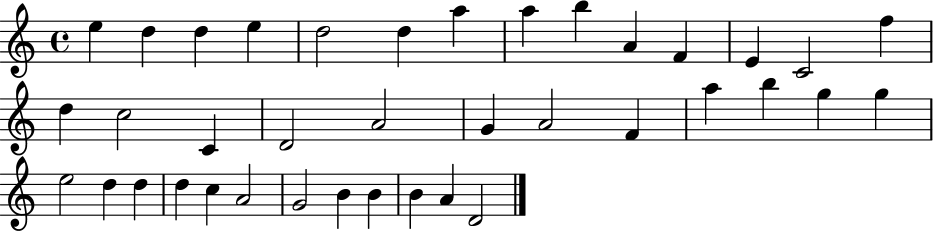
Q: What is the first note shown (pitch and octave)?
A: E5